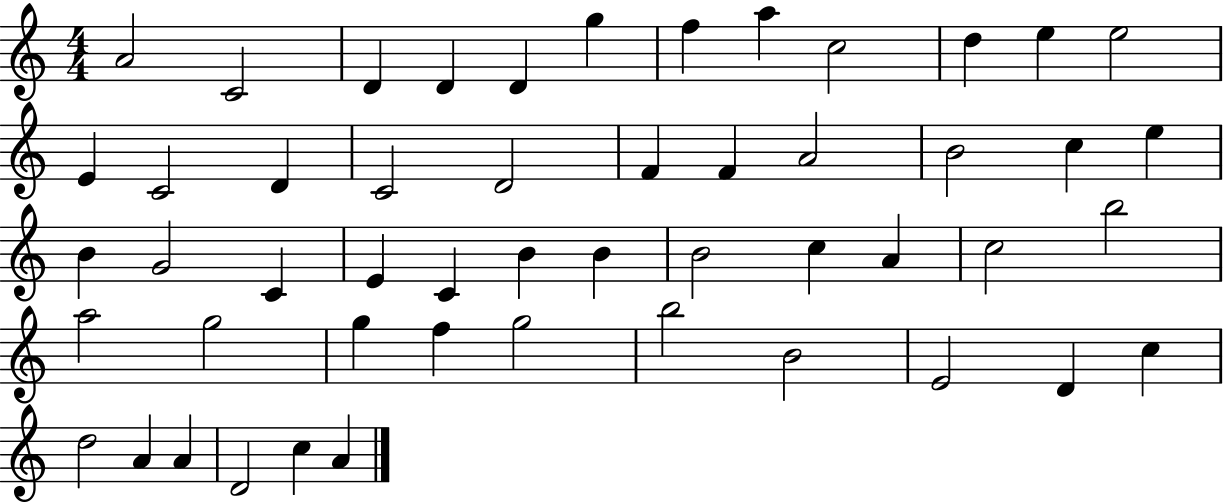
A4/h C4/h D4/q D4/q D4/q G5/q F5/q A5/q C5/h D5/q E5/q E5/h E4/q C4/h D4/q C4/h D4/h F4/q F4/q A4/h B4/h C5/q E5/q B4/q G4/h C4/q E4/q C4/q B4/q B4/q B4/h C5/q A4/q C5/h B5/h A5/h G5/h G5/q F5/q G5/h B5/h B4/h E4/h D4/q C5/q D5/h A4/q A4/q D4/h C5/q A4/q